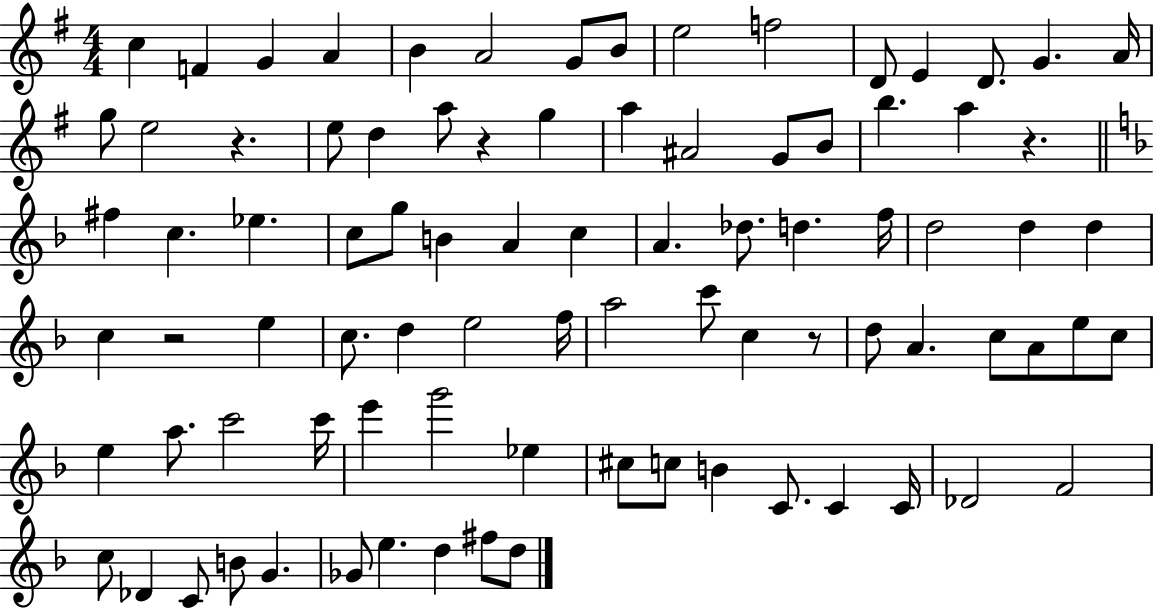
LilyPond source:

{
  \clef treble
  \numericTimeSignature
  \time 4/4
  \key g \major
  c''4 f'4 g'4 a'4 | b'4 a'2 g'8 b'8 | e''2 f''2 | d'8 e'4 d'8. g'4. a'16 | \break g''8 e''2 r4. | e''8 d''4 a''8 r4 g''4 | a''4 ais'2 g'8 b'8 | b''4. a''4 r4. | \break \bar "||" \break \key f \major fis''4 c''4. ees''4. | c''8 g''8 b'4 a'4 c''4 | a'4. des''8. d''4. f''16 | d''2 d''4 d''4 | \break c''4 r2 e''4 | c''8. d''4 e''2 f''16 | a''2 c'''8 c''4 r8 | d''8 a'4. c''8 a'8 e''8 c''8 | \break e''4 a''8. c'''2 c'''16 | e'''4 g'''2 ees''4 | cis''8 c''8 b'4 c'8. c'4 c'16 | des'2 f'2 | \break c''8 des'4 c'8 b'8 g'4. | ges'8 e''4. d''4 fis''8 d''8 | \bar "|."
}